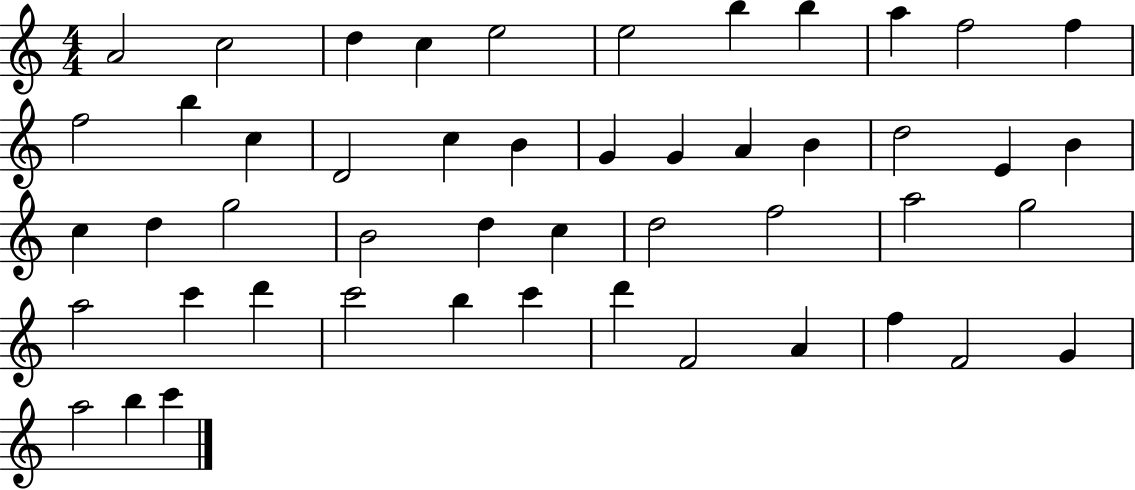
{
  \clef treble
  \numericTimeSignature
  \time 4/4
  \key c \major
  a'2 c''2 | d''4 c''4 e''2 | e''2 b''4 b''4 | a''4 f''2 f''4 | \break f''2 b''4 c''4 | d'2 c''4 b'4 | g'4 g'4 a'4 b'4 | d''2 e'4 b'4 | \break c''4 d''4 g''2 | b'2 d''4 c''4 | d''2 f''2 | a''2 g''2 | \break a''2 c'''4 d'''4 | c'''2 b''4 c'''4 | d'''4 f'2 a'4 | f''4 f'2 g'4 | \break a''2 b''4 c'''4 | \bar "|."
}